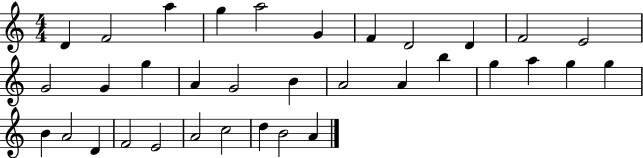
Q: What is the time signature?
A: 4/4